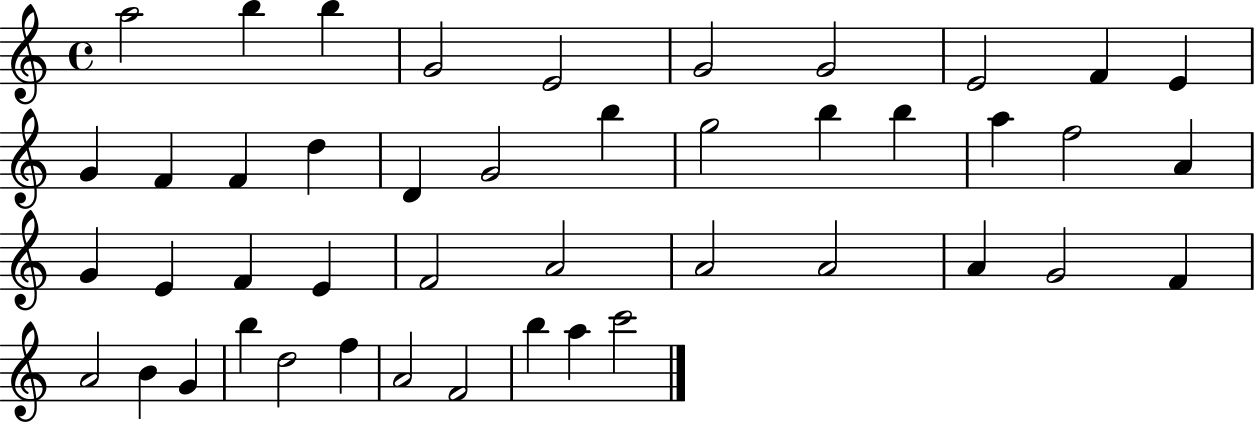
X:1
T:
M:C
L:1/8
K:C
a4 b2 b2 | G4 E4 | G4 G4 | E4 F2 E2 |
G2 F2 F2 d2 | D2 G4 b2 | g4 b2 b2 | a2 f4 A2 |
G2 E2 F2 E2 | F4 A4 | A4 A4 | A2 G4 F2 |
A4 B2 G2 | b2 d4 f2 | A4 F4 | b2 a2 c'4 |]